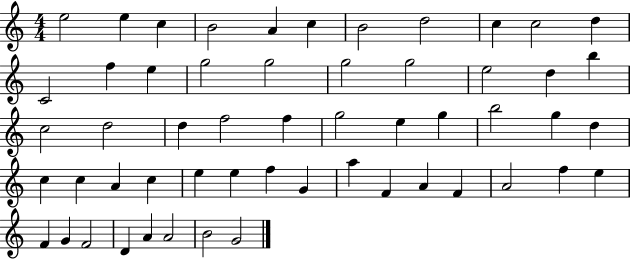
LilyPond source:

{
  \clef treble
  \numericTimeSignature
  \time 4/4
  \key c \major
  e''2 e''4 c''4 | b'2 a'4 c''4 | b'2 d''2 | c''4 c''2 d''4 | \break c'2 f''4 e''4 | g''2 g''2 | g''2 g''2 | e''2 d''4 b''4 | \break c''2 d''2 | d''4 f''2 f''4 | g''2 e''4 g''4 | b''2 g''4 d''4 | \break c''4 c''4 a'4 c''4 | e''4 e''4 f''4 g'4 | a''4 f'4 a'4 f'4 | a'2 f''4 e''4 | \break f'4 g'4 f'2 | d'4 a'4 a'2 | b'2 g'2 | \bar "|."
}